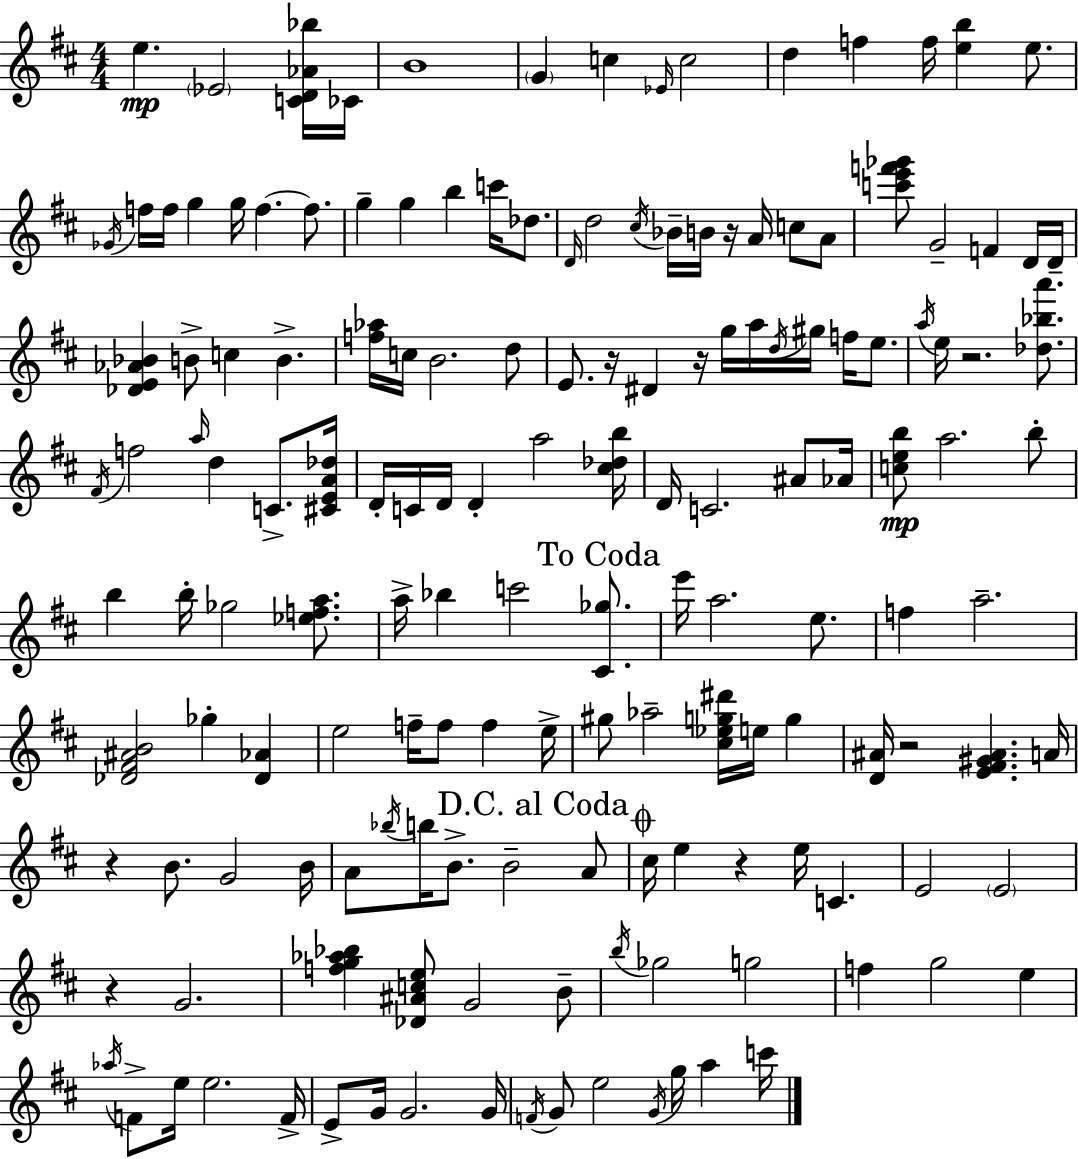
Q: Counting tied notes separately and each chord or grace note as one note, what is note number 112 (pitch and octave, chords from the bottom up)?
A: B5